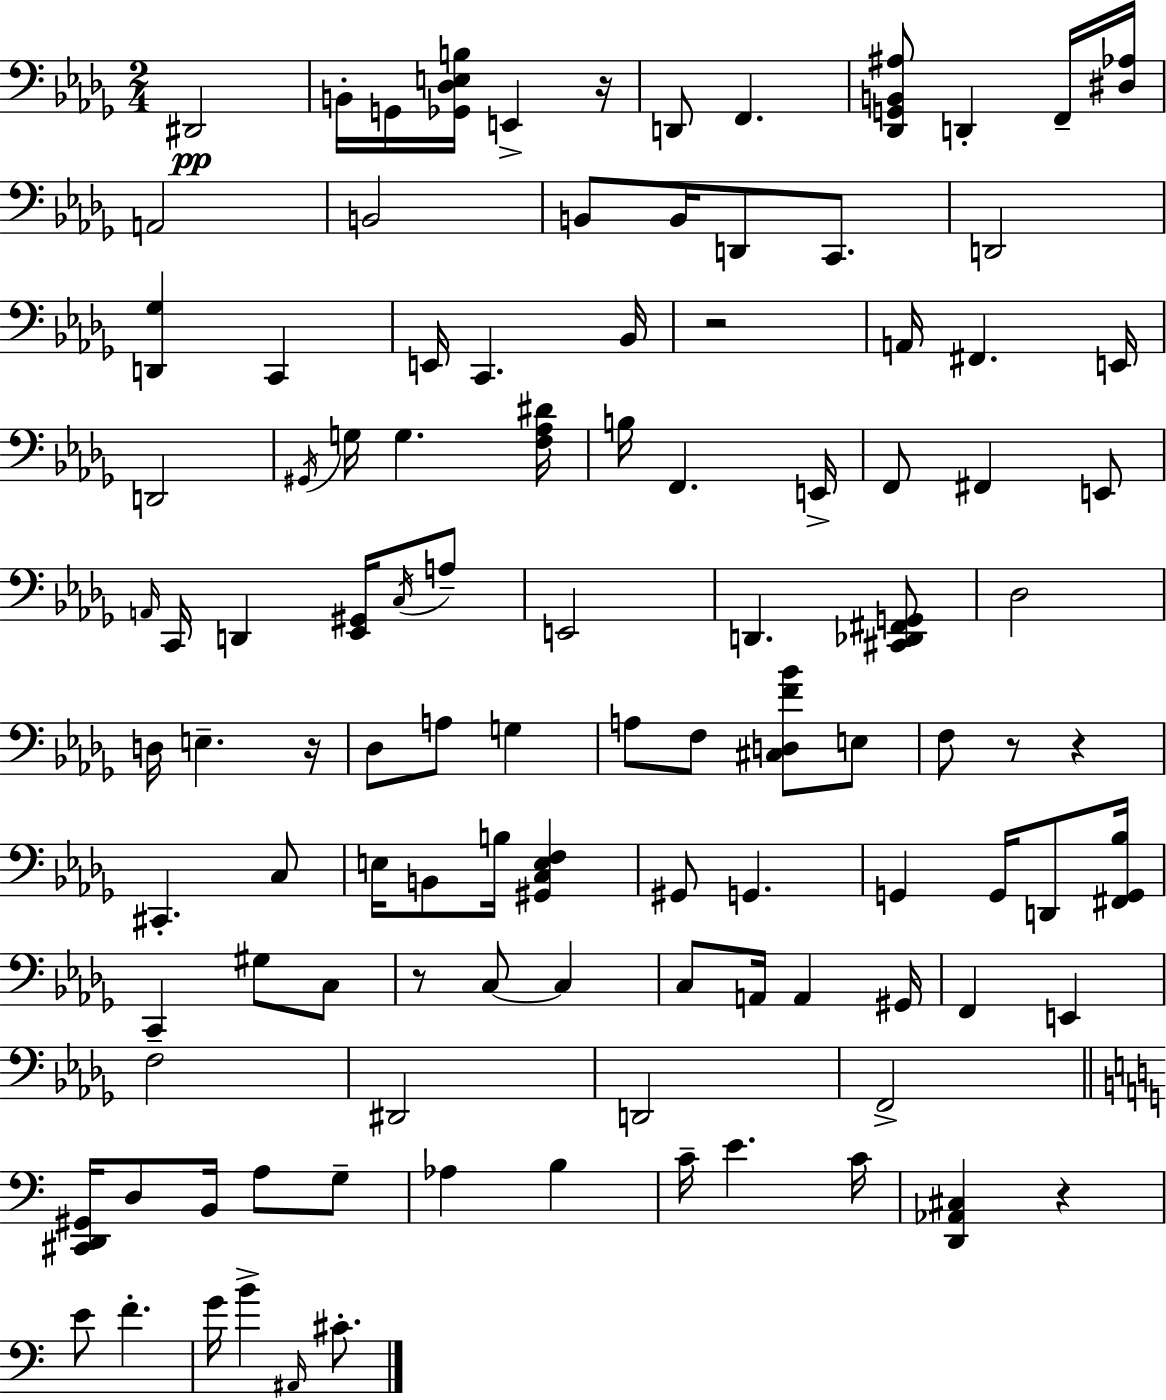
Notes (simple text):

D#2/h B2/s G2/s [Gb2,Db3,E3,B3]/s E2/q R/s D2/e F2/q. [Db2,G2,B2,A#3]/e D2/q F2/s [D#3,Ab3]/s A2/h B2/h B2/e B2/s D2/e C2/e. D2/h [D2,Gb3]/q C2/q E2/s C2/q. Bb2/s R/h A2/s F#2/q. E2/s D2/h {G#2/s} G3/s G3/q. [F3,Ab3,D#4]/s B3/s F2/q. E2/s F2/e F#2/q E2/e {A2/s} C2/s D2/q [Eb2,G#2]/s {C3/s} A3/e E2/h D2/q. [C#2,Db2,F#2,G2]/e Db3/h D3/s E3/q. R/s Db3/e A3/e G3/q A3/e F3/e [C#3,D3,F4,Bb4]/e E3/e F3/e R/e R/q C#2/q. C3/e E3/s B2/e B3/s [G#2,C3,E3,F3]/q G#2/e G2/q. G2/q G2/s D2/e [F#2,G2,Bb3]/s C2/q G#3/e C3/e R/e C3/e C3/q C3/e A2/s A2/q G#2/s F2/q E2/q F3/h D#2/h D2/h F2/h [C#2,D2,G#2]/s D3/e B2/s A3/e G3/e Ab3/q B3/q C4/s E4/q. C4/s [D2,Ab2,C#3]/q R/q E4/e F4/q. G4/s B4/q {A#2/s} C#4/e.